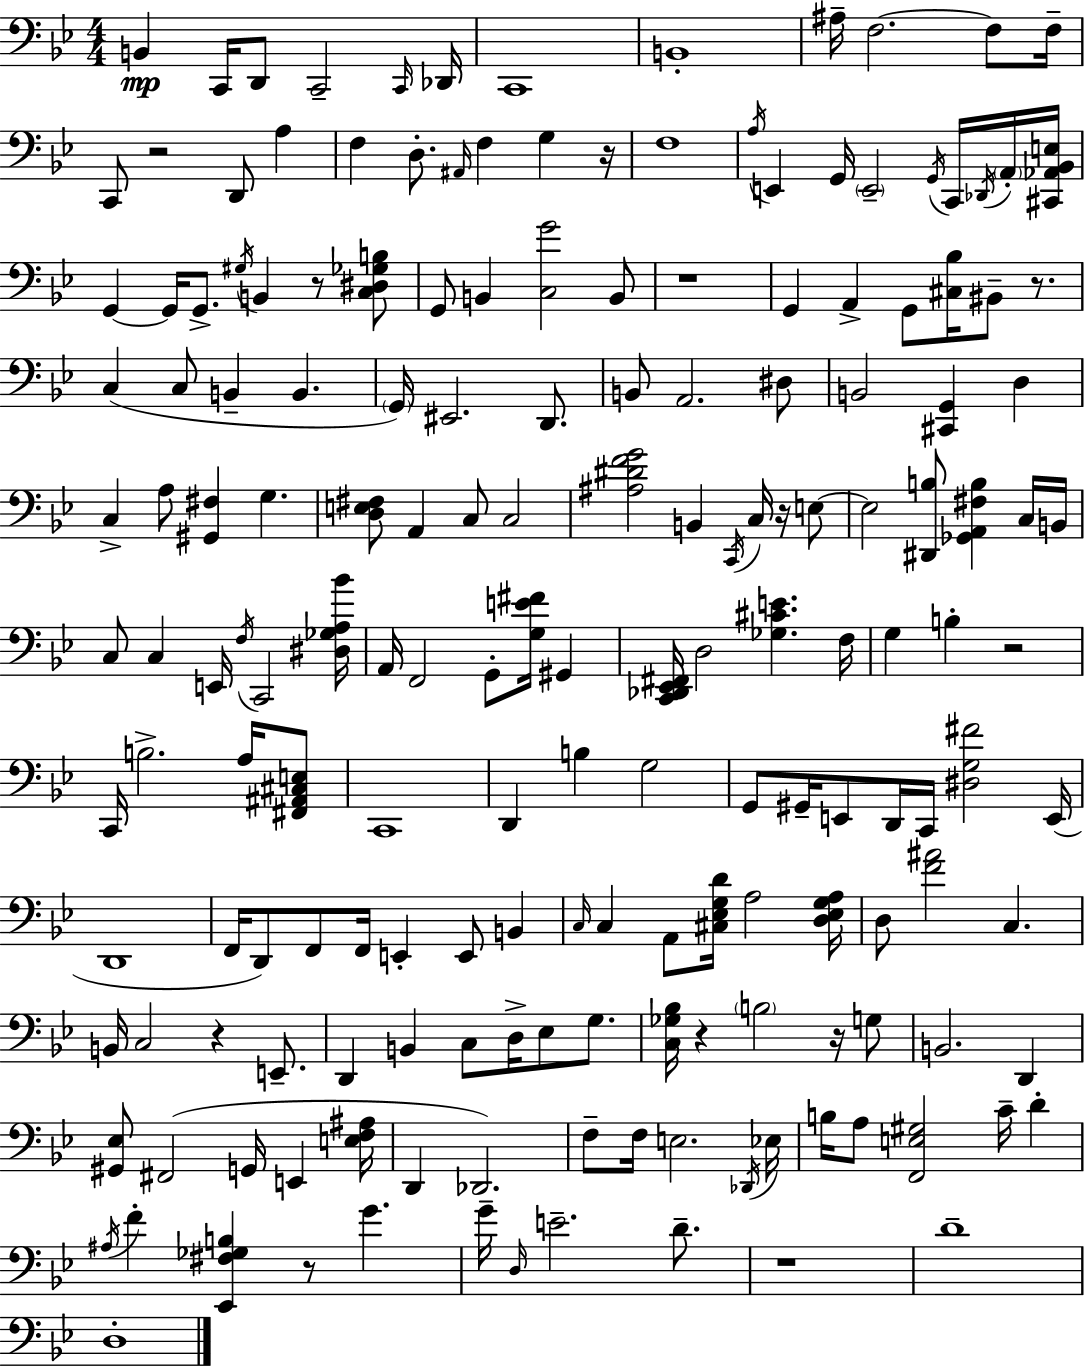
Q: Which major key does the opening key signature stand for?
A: Bb major